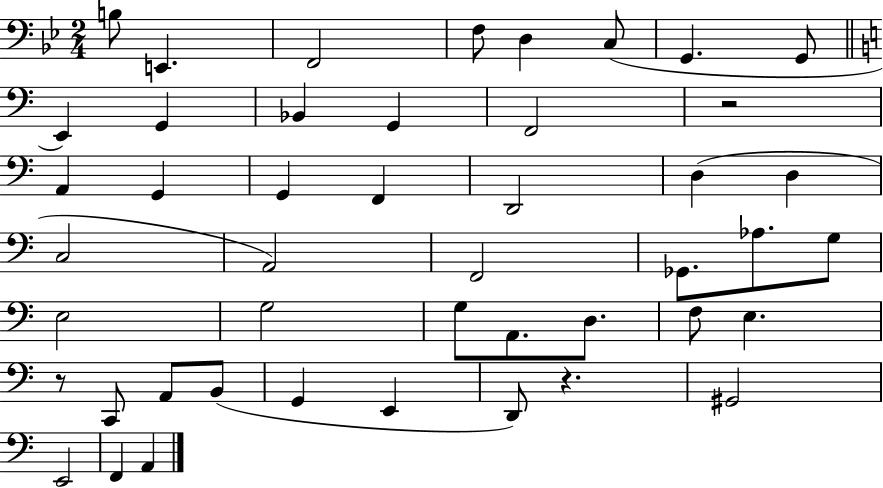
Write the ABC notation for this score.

X:1
T:
M:2/4
L:1/8
K:Bb clef=bass
=B, =E,,3 | F,,4 | F, D,2 (C, | G,,3 G,, ||
K:Am clef=bass
E,,2) G,,2 | _B,,2 G,,2 | F,,4 | z4 |
A,,2 G,,2 | G,,2 F,,2 | D,,4 | (D,2 D,2 |
C,4 | A,,4) | F,,4 | _G,,3/2 _A,3/2 =G, |
E,4 | G,4 | G, A,,3/2 D,3/2 | F, E,3 |
z C,, A,, (B,, | G,,2 E,,2 | D,,) z3 | ^G,,4 |
E,,4 | F,,2 A,,2 |]